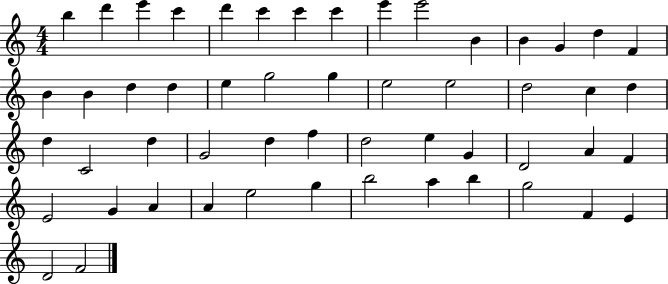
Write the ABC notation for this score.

X:1
T:
M:4/4
L:1/8
K:C
b2 d'2 e'2 c'2 | d'2 c'2 c'2 c'2 | e'2 e'4 B2 | B2 G2 d2 F2 |
B2 B2 d2 d2 | e2 g4 g2 | e4 e4 | d4 c2 d2 |
d2 C4 d2 | G4 d2 f2 | d4 e2 G2 | D4 A2 F2 |
E4 G2 A2 | A2 e4 g2 | b4 a2 b2 | g4 F2 E2 |
D4 F4 |]